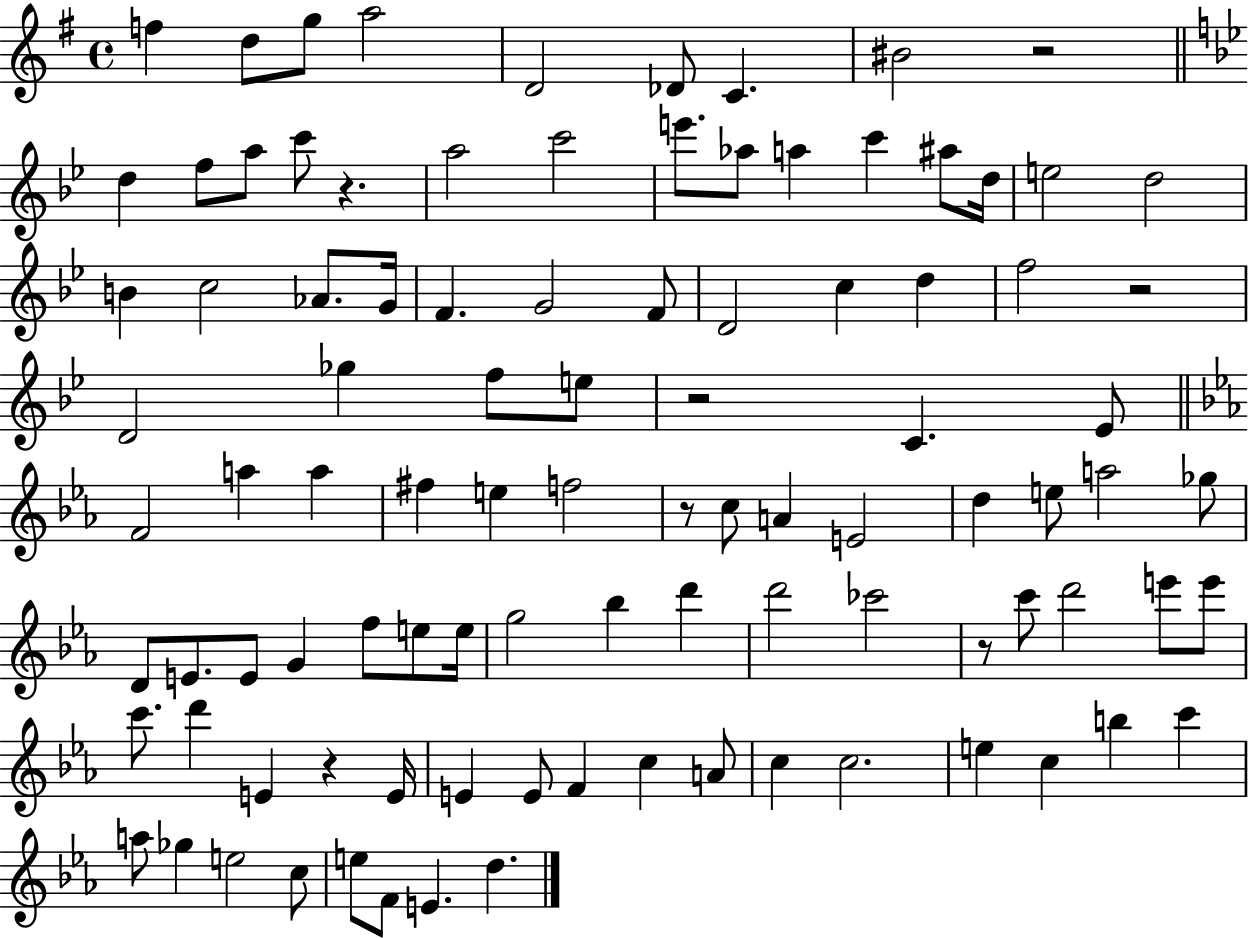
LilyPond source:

{
  \clef treble
  \time 4/4
  \defaultTimeSignature
  \key g \major
  f''4 d''8 g''8 a''2 | d'2 des'8 c'4. | bis'2 r2 | \bar "||" \break \key bes \major d''4 f''8 a''8 c'''8 r4. | a''2 c'''2 | e'''8. aes''8 a''4 c'''4 ais''8 d''16 | e''2 d''2 | \break b'4 c''2 aes'8. g'16 | f'4. g'2 f'8 | d'2 c''4 d''4 | f''2 r2 | \break d'2 ges''4 f''8 e''8 | r2 c'4. ees'8 | \bar "||" \break \key c \minor f'2 a''4 a''4 | fis''4 e''4 f''2 | r8 c''8 a'4 e'2 | d''4 e''8 a''2 ges''8 | \break d'8 e'8. e'8 g'4 f''8 e''8 e''16 | g''2 bes''4 d'''4 | d'''2 ces'''2 | r8 c'''8 d'''2 e'''8 e'''8 | \break c'''8. d'''4 e'4 r4 e'16 | e'4 e'8 f'4 c''4 a'8 | c''4 c''2. | e''4 c''4 b''4 c'''4 | \break a''8 ges''4 e''2 c''8 | e''8 f'8 e'4. d''4. | \bar "|."
}